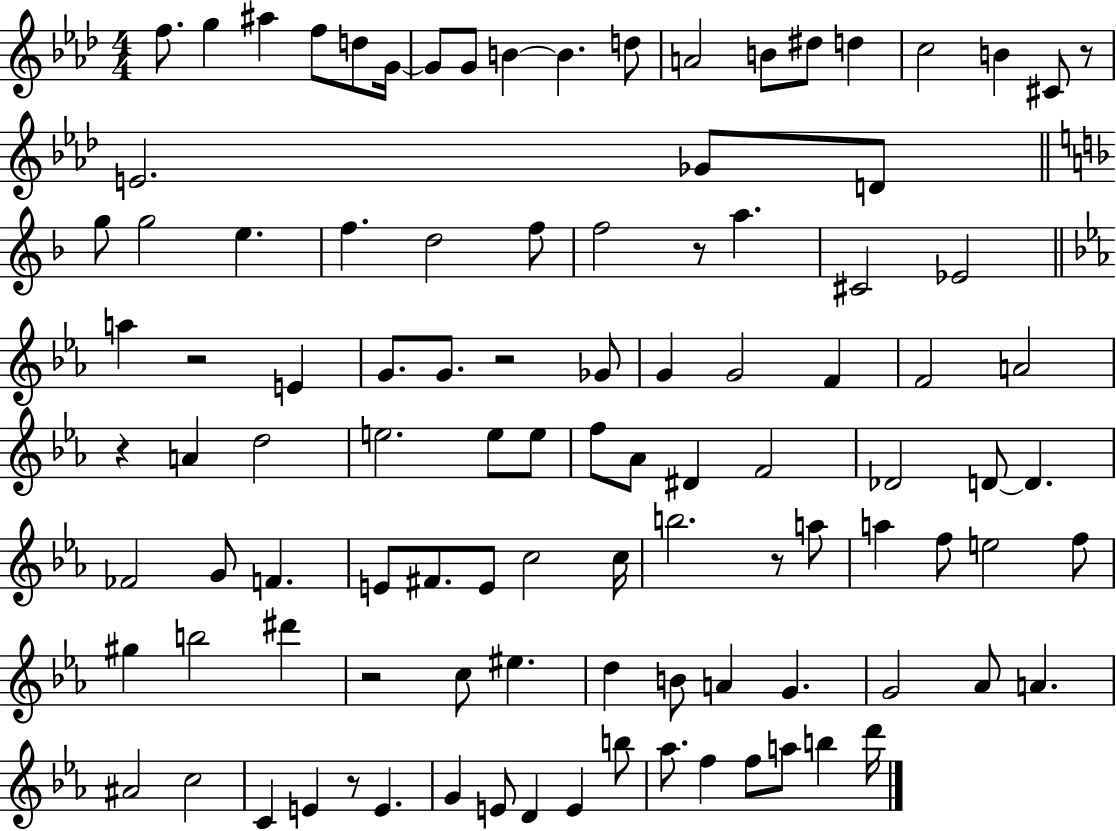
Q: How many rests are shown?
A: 8